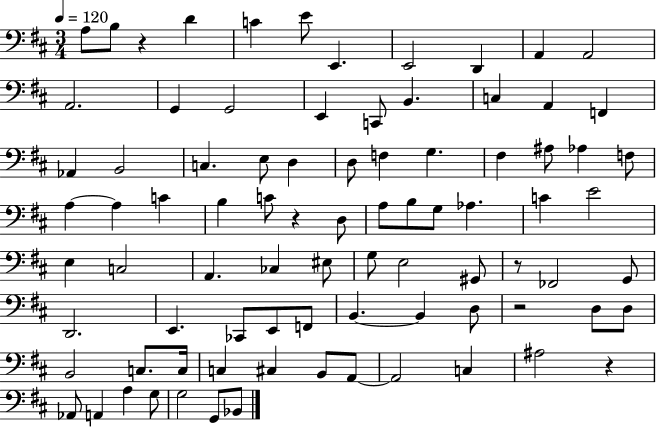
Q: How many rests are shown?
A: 5